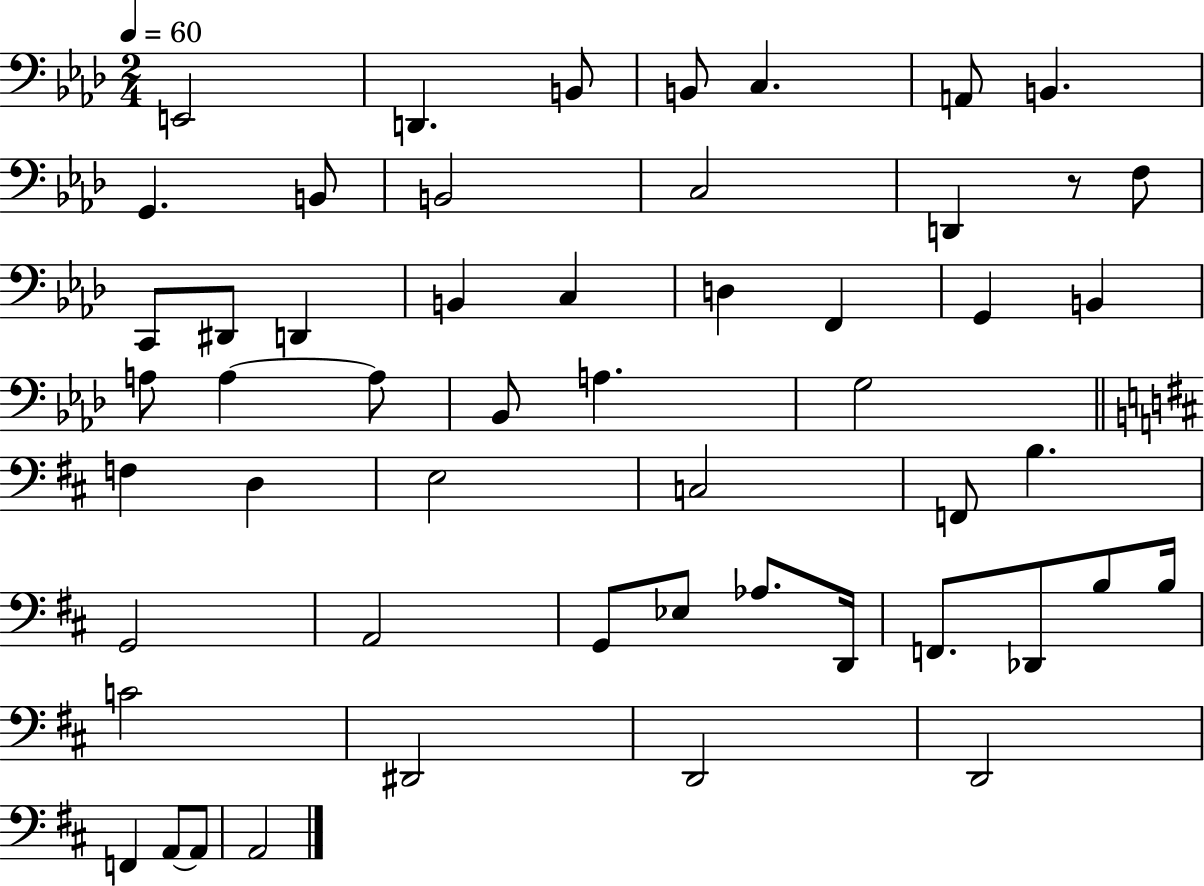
X:1
T:
M:2/4
L:1/8
Q:1/4=60
K:Ab clef=bass
=E,,4 | =D,,3 =B,, | =B,, C,3 | =A,, =B,,3 |
G,,3 =B,, | =B,,4 | C,4 | =D,,2 z F, |
C,, ^D,, =D,,2 | =B,,2 C,2 | =D,2 F,,2 | G,,2 =B,,2 |
=A, =A,2- =A, | B,, =A,3 | G,4 ||
K:Bm clef=bass
=F,2 D,2 | E,4 | =C,4 | =F,, B,3 |
G,,4 | A,,4 | G,, _E, _A,3/2 D,,/2 | =F,,3/2 _D,, B, B,/2 |
=C4 | ^D,,4 | D,,4 | D,,4 |
=F,,2 A,,- A,, | A,,4 |]